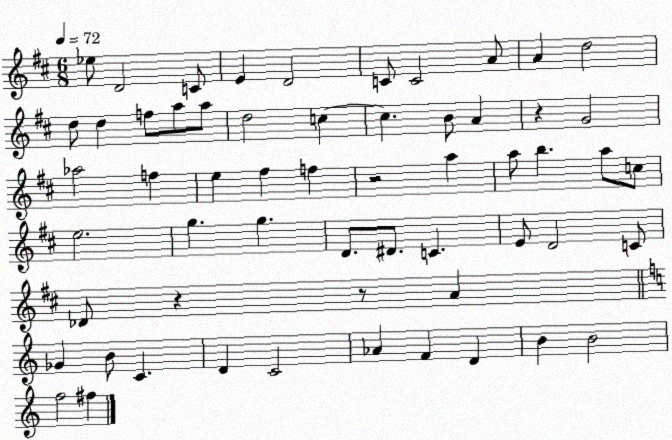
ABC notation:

X:1
T:
M:6/8
L:1/8
Q:1/4=72
K:D
_e D4 =C | E2 D4 | =C =C4 A | A2 d4 |
d d2 =f a a | d4 =c2- | =c3 B A2 | z2 G4 |
_a4 =f2 | e2 f2 =f2 | z4 a2 | a b3 a =c |
e6 | g3 g3 | D3/2 ^D3/2 =C3 | E D4 =C |
_D z2 z A2 ||
K:C
_G2 B C3 | D2 C4 | _A2 F2 D2 | B2 B4 |
f4 ^f2 |]